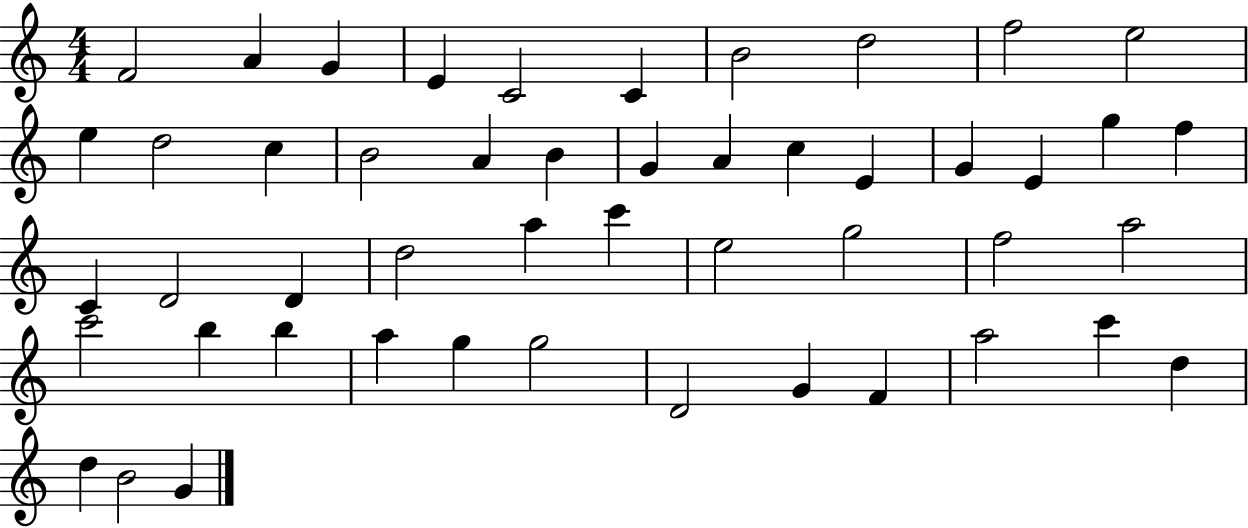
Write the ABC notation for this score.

X:1
T:
M:4/4
L:1/8
K:C
F4 A2 G2 | E2 C4 C2 | B4 d4 | f4 e4 |
e2 d4 c2 | B4 A2 B2 | G2 A2 c2 E2 | G2 E2 g2 f2 |
C2 D4 D2 | d4 a2 c'2 | e4 g4 | f4 a4 |
c'4 b2 b2 | a2 g2 g4 | D4 G2 F2 | a4 c'2 d2 |
d2 B4 G2 |]